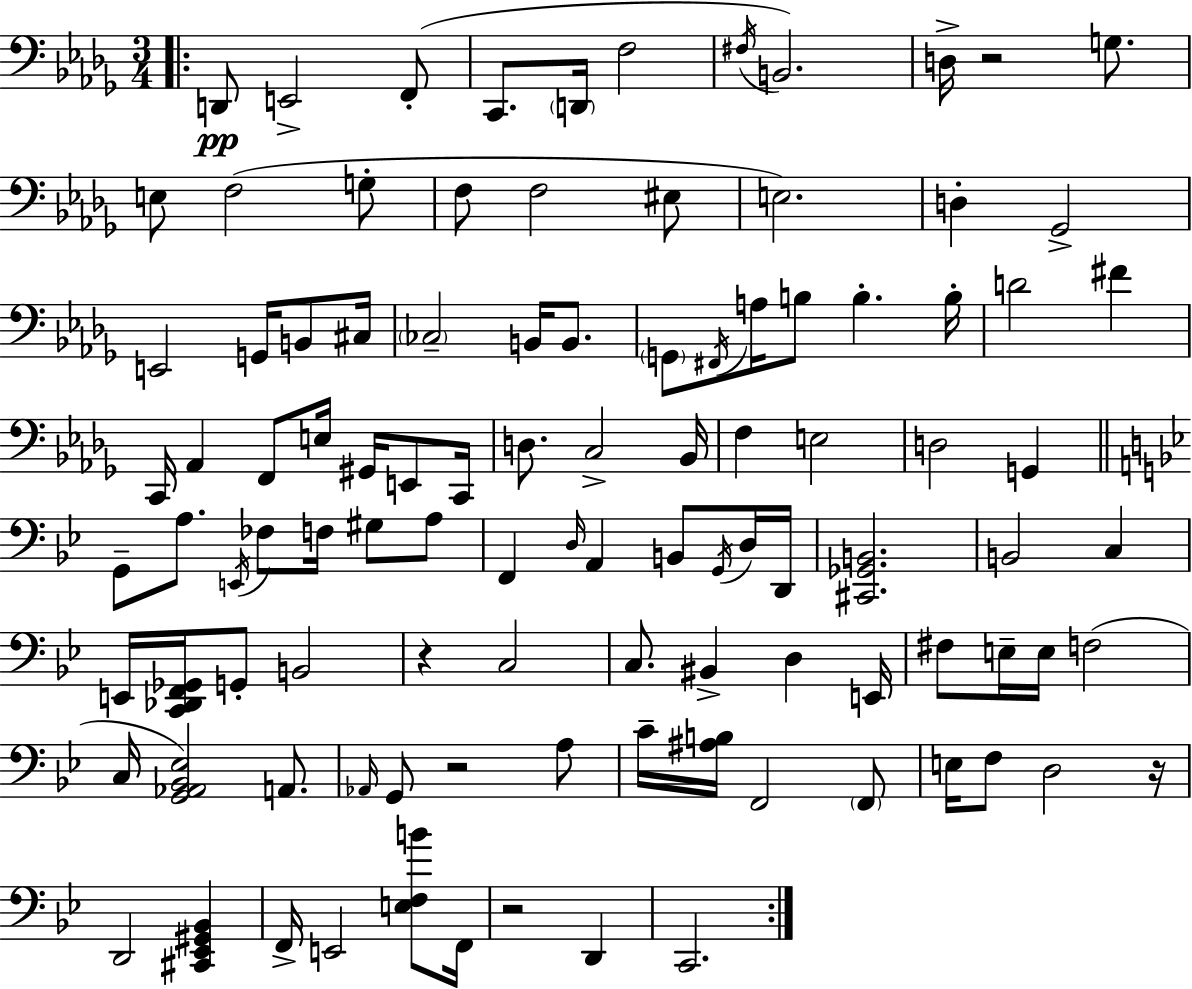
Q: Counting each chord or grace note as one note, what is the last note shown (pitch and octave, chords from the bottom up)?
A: C2